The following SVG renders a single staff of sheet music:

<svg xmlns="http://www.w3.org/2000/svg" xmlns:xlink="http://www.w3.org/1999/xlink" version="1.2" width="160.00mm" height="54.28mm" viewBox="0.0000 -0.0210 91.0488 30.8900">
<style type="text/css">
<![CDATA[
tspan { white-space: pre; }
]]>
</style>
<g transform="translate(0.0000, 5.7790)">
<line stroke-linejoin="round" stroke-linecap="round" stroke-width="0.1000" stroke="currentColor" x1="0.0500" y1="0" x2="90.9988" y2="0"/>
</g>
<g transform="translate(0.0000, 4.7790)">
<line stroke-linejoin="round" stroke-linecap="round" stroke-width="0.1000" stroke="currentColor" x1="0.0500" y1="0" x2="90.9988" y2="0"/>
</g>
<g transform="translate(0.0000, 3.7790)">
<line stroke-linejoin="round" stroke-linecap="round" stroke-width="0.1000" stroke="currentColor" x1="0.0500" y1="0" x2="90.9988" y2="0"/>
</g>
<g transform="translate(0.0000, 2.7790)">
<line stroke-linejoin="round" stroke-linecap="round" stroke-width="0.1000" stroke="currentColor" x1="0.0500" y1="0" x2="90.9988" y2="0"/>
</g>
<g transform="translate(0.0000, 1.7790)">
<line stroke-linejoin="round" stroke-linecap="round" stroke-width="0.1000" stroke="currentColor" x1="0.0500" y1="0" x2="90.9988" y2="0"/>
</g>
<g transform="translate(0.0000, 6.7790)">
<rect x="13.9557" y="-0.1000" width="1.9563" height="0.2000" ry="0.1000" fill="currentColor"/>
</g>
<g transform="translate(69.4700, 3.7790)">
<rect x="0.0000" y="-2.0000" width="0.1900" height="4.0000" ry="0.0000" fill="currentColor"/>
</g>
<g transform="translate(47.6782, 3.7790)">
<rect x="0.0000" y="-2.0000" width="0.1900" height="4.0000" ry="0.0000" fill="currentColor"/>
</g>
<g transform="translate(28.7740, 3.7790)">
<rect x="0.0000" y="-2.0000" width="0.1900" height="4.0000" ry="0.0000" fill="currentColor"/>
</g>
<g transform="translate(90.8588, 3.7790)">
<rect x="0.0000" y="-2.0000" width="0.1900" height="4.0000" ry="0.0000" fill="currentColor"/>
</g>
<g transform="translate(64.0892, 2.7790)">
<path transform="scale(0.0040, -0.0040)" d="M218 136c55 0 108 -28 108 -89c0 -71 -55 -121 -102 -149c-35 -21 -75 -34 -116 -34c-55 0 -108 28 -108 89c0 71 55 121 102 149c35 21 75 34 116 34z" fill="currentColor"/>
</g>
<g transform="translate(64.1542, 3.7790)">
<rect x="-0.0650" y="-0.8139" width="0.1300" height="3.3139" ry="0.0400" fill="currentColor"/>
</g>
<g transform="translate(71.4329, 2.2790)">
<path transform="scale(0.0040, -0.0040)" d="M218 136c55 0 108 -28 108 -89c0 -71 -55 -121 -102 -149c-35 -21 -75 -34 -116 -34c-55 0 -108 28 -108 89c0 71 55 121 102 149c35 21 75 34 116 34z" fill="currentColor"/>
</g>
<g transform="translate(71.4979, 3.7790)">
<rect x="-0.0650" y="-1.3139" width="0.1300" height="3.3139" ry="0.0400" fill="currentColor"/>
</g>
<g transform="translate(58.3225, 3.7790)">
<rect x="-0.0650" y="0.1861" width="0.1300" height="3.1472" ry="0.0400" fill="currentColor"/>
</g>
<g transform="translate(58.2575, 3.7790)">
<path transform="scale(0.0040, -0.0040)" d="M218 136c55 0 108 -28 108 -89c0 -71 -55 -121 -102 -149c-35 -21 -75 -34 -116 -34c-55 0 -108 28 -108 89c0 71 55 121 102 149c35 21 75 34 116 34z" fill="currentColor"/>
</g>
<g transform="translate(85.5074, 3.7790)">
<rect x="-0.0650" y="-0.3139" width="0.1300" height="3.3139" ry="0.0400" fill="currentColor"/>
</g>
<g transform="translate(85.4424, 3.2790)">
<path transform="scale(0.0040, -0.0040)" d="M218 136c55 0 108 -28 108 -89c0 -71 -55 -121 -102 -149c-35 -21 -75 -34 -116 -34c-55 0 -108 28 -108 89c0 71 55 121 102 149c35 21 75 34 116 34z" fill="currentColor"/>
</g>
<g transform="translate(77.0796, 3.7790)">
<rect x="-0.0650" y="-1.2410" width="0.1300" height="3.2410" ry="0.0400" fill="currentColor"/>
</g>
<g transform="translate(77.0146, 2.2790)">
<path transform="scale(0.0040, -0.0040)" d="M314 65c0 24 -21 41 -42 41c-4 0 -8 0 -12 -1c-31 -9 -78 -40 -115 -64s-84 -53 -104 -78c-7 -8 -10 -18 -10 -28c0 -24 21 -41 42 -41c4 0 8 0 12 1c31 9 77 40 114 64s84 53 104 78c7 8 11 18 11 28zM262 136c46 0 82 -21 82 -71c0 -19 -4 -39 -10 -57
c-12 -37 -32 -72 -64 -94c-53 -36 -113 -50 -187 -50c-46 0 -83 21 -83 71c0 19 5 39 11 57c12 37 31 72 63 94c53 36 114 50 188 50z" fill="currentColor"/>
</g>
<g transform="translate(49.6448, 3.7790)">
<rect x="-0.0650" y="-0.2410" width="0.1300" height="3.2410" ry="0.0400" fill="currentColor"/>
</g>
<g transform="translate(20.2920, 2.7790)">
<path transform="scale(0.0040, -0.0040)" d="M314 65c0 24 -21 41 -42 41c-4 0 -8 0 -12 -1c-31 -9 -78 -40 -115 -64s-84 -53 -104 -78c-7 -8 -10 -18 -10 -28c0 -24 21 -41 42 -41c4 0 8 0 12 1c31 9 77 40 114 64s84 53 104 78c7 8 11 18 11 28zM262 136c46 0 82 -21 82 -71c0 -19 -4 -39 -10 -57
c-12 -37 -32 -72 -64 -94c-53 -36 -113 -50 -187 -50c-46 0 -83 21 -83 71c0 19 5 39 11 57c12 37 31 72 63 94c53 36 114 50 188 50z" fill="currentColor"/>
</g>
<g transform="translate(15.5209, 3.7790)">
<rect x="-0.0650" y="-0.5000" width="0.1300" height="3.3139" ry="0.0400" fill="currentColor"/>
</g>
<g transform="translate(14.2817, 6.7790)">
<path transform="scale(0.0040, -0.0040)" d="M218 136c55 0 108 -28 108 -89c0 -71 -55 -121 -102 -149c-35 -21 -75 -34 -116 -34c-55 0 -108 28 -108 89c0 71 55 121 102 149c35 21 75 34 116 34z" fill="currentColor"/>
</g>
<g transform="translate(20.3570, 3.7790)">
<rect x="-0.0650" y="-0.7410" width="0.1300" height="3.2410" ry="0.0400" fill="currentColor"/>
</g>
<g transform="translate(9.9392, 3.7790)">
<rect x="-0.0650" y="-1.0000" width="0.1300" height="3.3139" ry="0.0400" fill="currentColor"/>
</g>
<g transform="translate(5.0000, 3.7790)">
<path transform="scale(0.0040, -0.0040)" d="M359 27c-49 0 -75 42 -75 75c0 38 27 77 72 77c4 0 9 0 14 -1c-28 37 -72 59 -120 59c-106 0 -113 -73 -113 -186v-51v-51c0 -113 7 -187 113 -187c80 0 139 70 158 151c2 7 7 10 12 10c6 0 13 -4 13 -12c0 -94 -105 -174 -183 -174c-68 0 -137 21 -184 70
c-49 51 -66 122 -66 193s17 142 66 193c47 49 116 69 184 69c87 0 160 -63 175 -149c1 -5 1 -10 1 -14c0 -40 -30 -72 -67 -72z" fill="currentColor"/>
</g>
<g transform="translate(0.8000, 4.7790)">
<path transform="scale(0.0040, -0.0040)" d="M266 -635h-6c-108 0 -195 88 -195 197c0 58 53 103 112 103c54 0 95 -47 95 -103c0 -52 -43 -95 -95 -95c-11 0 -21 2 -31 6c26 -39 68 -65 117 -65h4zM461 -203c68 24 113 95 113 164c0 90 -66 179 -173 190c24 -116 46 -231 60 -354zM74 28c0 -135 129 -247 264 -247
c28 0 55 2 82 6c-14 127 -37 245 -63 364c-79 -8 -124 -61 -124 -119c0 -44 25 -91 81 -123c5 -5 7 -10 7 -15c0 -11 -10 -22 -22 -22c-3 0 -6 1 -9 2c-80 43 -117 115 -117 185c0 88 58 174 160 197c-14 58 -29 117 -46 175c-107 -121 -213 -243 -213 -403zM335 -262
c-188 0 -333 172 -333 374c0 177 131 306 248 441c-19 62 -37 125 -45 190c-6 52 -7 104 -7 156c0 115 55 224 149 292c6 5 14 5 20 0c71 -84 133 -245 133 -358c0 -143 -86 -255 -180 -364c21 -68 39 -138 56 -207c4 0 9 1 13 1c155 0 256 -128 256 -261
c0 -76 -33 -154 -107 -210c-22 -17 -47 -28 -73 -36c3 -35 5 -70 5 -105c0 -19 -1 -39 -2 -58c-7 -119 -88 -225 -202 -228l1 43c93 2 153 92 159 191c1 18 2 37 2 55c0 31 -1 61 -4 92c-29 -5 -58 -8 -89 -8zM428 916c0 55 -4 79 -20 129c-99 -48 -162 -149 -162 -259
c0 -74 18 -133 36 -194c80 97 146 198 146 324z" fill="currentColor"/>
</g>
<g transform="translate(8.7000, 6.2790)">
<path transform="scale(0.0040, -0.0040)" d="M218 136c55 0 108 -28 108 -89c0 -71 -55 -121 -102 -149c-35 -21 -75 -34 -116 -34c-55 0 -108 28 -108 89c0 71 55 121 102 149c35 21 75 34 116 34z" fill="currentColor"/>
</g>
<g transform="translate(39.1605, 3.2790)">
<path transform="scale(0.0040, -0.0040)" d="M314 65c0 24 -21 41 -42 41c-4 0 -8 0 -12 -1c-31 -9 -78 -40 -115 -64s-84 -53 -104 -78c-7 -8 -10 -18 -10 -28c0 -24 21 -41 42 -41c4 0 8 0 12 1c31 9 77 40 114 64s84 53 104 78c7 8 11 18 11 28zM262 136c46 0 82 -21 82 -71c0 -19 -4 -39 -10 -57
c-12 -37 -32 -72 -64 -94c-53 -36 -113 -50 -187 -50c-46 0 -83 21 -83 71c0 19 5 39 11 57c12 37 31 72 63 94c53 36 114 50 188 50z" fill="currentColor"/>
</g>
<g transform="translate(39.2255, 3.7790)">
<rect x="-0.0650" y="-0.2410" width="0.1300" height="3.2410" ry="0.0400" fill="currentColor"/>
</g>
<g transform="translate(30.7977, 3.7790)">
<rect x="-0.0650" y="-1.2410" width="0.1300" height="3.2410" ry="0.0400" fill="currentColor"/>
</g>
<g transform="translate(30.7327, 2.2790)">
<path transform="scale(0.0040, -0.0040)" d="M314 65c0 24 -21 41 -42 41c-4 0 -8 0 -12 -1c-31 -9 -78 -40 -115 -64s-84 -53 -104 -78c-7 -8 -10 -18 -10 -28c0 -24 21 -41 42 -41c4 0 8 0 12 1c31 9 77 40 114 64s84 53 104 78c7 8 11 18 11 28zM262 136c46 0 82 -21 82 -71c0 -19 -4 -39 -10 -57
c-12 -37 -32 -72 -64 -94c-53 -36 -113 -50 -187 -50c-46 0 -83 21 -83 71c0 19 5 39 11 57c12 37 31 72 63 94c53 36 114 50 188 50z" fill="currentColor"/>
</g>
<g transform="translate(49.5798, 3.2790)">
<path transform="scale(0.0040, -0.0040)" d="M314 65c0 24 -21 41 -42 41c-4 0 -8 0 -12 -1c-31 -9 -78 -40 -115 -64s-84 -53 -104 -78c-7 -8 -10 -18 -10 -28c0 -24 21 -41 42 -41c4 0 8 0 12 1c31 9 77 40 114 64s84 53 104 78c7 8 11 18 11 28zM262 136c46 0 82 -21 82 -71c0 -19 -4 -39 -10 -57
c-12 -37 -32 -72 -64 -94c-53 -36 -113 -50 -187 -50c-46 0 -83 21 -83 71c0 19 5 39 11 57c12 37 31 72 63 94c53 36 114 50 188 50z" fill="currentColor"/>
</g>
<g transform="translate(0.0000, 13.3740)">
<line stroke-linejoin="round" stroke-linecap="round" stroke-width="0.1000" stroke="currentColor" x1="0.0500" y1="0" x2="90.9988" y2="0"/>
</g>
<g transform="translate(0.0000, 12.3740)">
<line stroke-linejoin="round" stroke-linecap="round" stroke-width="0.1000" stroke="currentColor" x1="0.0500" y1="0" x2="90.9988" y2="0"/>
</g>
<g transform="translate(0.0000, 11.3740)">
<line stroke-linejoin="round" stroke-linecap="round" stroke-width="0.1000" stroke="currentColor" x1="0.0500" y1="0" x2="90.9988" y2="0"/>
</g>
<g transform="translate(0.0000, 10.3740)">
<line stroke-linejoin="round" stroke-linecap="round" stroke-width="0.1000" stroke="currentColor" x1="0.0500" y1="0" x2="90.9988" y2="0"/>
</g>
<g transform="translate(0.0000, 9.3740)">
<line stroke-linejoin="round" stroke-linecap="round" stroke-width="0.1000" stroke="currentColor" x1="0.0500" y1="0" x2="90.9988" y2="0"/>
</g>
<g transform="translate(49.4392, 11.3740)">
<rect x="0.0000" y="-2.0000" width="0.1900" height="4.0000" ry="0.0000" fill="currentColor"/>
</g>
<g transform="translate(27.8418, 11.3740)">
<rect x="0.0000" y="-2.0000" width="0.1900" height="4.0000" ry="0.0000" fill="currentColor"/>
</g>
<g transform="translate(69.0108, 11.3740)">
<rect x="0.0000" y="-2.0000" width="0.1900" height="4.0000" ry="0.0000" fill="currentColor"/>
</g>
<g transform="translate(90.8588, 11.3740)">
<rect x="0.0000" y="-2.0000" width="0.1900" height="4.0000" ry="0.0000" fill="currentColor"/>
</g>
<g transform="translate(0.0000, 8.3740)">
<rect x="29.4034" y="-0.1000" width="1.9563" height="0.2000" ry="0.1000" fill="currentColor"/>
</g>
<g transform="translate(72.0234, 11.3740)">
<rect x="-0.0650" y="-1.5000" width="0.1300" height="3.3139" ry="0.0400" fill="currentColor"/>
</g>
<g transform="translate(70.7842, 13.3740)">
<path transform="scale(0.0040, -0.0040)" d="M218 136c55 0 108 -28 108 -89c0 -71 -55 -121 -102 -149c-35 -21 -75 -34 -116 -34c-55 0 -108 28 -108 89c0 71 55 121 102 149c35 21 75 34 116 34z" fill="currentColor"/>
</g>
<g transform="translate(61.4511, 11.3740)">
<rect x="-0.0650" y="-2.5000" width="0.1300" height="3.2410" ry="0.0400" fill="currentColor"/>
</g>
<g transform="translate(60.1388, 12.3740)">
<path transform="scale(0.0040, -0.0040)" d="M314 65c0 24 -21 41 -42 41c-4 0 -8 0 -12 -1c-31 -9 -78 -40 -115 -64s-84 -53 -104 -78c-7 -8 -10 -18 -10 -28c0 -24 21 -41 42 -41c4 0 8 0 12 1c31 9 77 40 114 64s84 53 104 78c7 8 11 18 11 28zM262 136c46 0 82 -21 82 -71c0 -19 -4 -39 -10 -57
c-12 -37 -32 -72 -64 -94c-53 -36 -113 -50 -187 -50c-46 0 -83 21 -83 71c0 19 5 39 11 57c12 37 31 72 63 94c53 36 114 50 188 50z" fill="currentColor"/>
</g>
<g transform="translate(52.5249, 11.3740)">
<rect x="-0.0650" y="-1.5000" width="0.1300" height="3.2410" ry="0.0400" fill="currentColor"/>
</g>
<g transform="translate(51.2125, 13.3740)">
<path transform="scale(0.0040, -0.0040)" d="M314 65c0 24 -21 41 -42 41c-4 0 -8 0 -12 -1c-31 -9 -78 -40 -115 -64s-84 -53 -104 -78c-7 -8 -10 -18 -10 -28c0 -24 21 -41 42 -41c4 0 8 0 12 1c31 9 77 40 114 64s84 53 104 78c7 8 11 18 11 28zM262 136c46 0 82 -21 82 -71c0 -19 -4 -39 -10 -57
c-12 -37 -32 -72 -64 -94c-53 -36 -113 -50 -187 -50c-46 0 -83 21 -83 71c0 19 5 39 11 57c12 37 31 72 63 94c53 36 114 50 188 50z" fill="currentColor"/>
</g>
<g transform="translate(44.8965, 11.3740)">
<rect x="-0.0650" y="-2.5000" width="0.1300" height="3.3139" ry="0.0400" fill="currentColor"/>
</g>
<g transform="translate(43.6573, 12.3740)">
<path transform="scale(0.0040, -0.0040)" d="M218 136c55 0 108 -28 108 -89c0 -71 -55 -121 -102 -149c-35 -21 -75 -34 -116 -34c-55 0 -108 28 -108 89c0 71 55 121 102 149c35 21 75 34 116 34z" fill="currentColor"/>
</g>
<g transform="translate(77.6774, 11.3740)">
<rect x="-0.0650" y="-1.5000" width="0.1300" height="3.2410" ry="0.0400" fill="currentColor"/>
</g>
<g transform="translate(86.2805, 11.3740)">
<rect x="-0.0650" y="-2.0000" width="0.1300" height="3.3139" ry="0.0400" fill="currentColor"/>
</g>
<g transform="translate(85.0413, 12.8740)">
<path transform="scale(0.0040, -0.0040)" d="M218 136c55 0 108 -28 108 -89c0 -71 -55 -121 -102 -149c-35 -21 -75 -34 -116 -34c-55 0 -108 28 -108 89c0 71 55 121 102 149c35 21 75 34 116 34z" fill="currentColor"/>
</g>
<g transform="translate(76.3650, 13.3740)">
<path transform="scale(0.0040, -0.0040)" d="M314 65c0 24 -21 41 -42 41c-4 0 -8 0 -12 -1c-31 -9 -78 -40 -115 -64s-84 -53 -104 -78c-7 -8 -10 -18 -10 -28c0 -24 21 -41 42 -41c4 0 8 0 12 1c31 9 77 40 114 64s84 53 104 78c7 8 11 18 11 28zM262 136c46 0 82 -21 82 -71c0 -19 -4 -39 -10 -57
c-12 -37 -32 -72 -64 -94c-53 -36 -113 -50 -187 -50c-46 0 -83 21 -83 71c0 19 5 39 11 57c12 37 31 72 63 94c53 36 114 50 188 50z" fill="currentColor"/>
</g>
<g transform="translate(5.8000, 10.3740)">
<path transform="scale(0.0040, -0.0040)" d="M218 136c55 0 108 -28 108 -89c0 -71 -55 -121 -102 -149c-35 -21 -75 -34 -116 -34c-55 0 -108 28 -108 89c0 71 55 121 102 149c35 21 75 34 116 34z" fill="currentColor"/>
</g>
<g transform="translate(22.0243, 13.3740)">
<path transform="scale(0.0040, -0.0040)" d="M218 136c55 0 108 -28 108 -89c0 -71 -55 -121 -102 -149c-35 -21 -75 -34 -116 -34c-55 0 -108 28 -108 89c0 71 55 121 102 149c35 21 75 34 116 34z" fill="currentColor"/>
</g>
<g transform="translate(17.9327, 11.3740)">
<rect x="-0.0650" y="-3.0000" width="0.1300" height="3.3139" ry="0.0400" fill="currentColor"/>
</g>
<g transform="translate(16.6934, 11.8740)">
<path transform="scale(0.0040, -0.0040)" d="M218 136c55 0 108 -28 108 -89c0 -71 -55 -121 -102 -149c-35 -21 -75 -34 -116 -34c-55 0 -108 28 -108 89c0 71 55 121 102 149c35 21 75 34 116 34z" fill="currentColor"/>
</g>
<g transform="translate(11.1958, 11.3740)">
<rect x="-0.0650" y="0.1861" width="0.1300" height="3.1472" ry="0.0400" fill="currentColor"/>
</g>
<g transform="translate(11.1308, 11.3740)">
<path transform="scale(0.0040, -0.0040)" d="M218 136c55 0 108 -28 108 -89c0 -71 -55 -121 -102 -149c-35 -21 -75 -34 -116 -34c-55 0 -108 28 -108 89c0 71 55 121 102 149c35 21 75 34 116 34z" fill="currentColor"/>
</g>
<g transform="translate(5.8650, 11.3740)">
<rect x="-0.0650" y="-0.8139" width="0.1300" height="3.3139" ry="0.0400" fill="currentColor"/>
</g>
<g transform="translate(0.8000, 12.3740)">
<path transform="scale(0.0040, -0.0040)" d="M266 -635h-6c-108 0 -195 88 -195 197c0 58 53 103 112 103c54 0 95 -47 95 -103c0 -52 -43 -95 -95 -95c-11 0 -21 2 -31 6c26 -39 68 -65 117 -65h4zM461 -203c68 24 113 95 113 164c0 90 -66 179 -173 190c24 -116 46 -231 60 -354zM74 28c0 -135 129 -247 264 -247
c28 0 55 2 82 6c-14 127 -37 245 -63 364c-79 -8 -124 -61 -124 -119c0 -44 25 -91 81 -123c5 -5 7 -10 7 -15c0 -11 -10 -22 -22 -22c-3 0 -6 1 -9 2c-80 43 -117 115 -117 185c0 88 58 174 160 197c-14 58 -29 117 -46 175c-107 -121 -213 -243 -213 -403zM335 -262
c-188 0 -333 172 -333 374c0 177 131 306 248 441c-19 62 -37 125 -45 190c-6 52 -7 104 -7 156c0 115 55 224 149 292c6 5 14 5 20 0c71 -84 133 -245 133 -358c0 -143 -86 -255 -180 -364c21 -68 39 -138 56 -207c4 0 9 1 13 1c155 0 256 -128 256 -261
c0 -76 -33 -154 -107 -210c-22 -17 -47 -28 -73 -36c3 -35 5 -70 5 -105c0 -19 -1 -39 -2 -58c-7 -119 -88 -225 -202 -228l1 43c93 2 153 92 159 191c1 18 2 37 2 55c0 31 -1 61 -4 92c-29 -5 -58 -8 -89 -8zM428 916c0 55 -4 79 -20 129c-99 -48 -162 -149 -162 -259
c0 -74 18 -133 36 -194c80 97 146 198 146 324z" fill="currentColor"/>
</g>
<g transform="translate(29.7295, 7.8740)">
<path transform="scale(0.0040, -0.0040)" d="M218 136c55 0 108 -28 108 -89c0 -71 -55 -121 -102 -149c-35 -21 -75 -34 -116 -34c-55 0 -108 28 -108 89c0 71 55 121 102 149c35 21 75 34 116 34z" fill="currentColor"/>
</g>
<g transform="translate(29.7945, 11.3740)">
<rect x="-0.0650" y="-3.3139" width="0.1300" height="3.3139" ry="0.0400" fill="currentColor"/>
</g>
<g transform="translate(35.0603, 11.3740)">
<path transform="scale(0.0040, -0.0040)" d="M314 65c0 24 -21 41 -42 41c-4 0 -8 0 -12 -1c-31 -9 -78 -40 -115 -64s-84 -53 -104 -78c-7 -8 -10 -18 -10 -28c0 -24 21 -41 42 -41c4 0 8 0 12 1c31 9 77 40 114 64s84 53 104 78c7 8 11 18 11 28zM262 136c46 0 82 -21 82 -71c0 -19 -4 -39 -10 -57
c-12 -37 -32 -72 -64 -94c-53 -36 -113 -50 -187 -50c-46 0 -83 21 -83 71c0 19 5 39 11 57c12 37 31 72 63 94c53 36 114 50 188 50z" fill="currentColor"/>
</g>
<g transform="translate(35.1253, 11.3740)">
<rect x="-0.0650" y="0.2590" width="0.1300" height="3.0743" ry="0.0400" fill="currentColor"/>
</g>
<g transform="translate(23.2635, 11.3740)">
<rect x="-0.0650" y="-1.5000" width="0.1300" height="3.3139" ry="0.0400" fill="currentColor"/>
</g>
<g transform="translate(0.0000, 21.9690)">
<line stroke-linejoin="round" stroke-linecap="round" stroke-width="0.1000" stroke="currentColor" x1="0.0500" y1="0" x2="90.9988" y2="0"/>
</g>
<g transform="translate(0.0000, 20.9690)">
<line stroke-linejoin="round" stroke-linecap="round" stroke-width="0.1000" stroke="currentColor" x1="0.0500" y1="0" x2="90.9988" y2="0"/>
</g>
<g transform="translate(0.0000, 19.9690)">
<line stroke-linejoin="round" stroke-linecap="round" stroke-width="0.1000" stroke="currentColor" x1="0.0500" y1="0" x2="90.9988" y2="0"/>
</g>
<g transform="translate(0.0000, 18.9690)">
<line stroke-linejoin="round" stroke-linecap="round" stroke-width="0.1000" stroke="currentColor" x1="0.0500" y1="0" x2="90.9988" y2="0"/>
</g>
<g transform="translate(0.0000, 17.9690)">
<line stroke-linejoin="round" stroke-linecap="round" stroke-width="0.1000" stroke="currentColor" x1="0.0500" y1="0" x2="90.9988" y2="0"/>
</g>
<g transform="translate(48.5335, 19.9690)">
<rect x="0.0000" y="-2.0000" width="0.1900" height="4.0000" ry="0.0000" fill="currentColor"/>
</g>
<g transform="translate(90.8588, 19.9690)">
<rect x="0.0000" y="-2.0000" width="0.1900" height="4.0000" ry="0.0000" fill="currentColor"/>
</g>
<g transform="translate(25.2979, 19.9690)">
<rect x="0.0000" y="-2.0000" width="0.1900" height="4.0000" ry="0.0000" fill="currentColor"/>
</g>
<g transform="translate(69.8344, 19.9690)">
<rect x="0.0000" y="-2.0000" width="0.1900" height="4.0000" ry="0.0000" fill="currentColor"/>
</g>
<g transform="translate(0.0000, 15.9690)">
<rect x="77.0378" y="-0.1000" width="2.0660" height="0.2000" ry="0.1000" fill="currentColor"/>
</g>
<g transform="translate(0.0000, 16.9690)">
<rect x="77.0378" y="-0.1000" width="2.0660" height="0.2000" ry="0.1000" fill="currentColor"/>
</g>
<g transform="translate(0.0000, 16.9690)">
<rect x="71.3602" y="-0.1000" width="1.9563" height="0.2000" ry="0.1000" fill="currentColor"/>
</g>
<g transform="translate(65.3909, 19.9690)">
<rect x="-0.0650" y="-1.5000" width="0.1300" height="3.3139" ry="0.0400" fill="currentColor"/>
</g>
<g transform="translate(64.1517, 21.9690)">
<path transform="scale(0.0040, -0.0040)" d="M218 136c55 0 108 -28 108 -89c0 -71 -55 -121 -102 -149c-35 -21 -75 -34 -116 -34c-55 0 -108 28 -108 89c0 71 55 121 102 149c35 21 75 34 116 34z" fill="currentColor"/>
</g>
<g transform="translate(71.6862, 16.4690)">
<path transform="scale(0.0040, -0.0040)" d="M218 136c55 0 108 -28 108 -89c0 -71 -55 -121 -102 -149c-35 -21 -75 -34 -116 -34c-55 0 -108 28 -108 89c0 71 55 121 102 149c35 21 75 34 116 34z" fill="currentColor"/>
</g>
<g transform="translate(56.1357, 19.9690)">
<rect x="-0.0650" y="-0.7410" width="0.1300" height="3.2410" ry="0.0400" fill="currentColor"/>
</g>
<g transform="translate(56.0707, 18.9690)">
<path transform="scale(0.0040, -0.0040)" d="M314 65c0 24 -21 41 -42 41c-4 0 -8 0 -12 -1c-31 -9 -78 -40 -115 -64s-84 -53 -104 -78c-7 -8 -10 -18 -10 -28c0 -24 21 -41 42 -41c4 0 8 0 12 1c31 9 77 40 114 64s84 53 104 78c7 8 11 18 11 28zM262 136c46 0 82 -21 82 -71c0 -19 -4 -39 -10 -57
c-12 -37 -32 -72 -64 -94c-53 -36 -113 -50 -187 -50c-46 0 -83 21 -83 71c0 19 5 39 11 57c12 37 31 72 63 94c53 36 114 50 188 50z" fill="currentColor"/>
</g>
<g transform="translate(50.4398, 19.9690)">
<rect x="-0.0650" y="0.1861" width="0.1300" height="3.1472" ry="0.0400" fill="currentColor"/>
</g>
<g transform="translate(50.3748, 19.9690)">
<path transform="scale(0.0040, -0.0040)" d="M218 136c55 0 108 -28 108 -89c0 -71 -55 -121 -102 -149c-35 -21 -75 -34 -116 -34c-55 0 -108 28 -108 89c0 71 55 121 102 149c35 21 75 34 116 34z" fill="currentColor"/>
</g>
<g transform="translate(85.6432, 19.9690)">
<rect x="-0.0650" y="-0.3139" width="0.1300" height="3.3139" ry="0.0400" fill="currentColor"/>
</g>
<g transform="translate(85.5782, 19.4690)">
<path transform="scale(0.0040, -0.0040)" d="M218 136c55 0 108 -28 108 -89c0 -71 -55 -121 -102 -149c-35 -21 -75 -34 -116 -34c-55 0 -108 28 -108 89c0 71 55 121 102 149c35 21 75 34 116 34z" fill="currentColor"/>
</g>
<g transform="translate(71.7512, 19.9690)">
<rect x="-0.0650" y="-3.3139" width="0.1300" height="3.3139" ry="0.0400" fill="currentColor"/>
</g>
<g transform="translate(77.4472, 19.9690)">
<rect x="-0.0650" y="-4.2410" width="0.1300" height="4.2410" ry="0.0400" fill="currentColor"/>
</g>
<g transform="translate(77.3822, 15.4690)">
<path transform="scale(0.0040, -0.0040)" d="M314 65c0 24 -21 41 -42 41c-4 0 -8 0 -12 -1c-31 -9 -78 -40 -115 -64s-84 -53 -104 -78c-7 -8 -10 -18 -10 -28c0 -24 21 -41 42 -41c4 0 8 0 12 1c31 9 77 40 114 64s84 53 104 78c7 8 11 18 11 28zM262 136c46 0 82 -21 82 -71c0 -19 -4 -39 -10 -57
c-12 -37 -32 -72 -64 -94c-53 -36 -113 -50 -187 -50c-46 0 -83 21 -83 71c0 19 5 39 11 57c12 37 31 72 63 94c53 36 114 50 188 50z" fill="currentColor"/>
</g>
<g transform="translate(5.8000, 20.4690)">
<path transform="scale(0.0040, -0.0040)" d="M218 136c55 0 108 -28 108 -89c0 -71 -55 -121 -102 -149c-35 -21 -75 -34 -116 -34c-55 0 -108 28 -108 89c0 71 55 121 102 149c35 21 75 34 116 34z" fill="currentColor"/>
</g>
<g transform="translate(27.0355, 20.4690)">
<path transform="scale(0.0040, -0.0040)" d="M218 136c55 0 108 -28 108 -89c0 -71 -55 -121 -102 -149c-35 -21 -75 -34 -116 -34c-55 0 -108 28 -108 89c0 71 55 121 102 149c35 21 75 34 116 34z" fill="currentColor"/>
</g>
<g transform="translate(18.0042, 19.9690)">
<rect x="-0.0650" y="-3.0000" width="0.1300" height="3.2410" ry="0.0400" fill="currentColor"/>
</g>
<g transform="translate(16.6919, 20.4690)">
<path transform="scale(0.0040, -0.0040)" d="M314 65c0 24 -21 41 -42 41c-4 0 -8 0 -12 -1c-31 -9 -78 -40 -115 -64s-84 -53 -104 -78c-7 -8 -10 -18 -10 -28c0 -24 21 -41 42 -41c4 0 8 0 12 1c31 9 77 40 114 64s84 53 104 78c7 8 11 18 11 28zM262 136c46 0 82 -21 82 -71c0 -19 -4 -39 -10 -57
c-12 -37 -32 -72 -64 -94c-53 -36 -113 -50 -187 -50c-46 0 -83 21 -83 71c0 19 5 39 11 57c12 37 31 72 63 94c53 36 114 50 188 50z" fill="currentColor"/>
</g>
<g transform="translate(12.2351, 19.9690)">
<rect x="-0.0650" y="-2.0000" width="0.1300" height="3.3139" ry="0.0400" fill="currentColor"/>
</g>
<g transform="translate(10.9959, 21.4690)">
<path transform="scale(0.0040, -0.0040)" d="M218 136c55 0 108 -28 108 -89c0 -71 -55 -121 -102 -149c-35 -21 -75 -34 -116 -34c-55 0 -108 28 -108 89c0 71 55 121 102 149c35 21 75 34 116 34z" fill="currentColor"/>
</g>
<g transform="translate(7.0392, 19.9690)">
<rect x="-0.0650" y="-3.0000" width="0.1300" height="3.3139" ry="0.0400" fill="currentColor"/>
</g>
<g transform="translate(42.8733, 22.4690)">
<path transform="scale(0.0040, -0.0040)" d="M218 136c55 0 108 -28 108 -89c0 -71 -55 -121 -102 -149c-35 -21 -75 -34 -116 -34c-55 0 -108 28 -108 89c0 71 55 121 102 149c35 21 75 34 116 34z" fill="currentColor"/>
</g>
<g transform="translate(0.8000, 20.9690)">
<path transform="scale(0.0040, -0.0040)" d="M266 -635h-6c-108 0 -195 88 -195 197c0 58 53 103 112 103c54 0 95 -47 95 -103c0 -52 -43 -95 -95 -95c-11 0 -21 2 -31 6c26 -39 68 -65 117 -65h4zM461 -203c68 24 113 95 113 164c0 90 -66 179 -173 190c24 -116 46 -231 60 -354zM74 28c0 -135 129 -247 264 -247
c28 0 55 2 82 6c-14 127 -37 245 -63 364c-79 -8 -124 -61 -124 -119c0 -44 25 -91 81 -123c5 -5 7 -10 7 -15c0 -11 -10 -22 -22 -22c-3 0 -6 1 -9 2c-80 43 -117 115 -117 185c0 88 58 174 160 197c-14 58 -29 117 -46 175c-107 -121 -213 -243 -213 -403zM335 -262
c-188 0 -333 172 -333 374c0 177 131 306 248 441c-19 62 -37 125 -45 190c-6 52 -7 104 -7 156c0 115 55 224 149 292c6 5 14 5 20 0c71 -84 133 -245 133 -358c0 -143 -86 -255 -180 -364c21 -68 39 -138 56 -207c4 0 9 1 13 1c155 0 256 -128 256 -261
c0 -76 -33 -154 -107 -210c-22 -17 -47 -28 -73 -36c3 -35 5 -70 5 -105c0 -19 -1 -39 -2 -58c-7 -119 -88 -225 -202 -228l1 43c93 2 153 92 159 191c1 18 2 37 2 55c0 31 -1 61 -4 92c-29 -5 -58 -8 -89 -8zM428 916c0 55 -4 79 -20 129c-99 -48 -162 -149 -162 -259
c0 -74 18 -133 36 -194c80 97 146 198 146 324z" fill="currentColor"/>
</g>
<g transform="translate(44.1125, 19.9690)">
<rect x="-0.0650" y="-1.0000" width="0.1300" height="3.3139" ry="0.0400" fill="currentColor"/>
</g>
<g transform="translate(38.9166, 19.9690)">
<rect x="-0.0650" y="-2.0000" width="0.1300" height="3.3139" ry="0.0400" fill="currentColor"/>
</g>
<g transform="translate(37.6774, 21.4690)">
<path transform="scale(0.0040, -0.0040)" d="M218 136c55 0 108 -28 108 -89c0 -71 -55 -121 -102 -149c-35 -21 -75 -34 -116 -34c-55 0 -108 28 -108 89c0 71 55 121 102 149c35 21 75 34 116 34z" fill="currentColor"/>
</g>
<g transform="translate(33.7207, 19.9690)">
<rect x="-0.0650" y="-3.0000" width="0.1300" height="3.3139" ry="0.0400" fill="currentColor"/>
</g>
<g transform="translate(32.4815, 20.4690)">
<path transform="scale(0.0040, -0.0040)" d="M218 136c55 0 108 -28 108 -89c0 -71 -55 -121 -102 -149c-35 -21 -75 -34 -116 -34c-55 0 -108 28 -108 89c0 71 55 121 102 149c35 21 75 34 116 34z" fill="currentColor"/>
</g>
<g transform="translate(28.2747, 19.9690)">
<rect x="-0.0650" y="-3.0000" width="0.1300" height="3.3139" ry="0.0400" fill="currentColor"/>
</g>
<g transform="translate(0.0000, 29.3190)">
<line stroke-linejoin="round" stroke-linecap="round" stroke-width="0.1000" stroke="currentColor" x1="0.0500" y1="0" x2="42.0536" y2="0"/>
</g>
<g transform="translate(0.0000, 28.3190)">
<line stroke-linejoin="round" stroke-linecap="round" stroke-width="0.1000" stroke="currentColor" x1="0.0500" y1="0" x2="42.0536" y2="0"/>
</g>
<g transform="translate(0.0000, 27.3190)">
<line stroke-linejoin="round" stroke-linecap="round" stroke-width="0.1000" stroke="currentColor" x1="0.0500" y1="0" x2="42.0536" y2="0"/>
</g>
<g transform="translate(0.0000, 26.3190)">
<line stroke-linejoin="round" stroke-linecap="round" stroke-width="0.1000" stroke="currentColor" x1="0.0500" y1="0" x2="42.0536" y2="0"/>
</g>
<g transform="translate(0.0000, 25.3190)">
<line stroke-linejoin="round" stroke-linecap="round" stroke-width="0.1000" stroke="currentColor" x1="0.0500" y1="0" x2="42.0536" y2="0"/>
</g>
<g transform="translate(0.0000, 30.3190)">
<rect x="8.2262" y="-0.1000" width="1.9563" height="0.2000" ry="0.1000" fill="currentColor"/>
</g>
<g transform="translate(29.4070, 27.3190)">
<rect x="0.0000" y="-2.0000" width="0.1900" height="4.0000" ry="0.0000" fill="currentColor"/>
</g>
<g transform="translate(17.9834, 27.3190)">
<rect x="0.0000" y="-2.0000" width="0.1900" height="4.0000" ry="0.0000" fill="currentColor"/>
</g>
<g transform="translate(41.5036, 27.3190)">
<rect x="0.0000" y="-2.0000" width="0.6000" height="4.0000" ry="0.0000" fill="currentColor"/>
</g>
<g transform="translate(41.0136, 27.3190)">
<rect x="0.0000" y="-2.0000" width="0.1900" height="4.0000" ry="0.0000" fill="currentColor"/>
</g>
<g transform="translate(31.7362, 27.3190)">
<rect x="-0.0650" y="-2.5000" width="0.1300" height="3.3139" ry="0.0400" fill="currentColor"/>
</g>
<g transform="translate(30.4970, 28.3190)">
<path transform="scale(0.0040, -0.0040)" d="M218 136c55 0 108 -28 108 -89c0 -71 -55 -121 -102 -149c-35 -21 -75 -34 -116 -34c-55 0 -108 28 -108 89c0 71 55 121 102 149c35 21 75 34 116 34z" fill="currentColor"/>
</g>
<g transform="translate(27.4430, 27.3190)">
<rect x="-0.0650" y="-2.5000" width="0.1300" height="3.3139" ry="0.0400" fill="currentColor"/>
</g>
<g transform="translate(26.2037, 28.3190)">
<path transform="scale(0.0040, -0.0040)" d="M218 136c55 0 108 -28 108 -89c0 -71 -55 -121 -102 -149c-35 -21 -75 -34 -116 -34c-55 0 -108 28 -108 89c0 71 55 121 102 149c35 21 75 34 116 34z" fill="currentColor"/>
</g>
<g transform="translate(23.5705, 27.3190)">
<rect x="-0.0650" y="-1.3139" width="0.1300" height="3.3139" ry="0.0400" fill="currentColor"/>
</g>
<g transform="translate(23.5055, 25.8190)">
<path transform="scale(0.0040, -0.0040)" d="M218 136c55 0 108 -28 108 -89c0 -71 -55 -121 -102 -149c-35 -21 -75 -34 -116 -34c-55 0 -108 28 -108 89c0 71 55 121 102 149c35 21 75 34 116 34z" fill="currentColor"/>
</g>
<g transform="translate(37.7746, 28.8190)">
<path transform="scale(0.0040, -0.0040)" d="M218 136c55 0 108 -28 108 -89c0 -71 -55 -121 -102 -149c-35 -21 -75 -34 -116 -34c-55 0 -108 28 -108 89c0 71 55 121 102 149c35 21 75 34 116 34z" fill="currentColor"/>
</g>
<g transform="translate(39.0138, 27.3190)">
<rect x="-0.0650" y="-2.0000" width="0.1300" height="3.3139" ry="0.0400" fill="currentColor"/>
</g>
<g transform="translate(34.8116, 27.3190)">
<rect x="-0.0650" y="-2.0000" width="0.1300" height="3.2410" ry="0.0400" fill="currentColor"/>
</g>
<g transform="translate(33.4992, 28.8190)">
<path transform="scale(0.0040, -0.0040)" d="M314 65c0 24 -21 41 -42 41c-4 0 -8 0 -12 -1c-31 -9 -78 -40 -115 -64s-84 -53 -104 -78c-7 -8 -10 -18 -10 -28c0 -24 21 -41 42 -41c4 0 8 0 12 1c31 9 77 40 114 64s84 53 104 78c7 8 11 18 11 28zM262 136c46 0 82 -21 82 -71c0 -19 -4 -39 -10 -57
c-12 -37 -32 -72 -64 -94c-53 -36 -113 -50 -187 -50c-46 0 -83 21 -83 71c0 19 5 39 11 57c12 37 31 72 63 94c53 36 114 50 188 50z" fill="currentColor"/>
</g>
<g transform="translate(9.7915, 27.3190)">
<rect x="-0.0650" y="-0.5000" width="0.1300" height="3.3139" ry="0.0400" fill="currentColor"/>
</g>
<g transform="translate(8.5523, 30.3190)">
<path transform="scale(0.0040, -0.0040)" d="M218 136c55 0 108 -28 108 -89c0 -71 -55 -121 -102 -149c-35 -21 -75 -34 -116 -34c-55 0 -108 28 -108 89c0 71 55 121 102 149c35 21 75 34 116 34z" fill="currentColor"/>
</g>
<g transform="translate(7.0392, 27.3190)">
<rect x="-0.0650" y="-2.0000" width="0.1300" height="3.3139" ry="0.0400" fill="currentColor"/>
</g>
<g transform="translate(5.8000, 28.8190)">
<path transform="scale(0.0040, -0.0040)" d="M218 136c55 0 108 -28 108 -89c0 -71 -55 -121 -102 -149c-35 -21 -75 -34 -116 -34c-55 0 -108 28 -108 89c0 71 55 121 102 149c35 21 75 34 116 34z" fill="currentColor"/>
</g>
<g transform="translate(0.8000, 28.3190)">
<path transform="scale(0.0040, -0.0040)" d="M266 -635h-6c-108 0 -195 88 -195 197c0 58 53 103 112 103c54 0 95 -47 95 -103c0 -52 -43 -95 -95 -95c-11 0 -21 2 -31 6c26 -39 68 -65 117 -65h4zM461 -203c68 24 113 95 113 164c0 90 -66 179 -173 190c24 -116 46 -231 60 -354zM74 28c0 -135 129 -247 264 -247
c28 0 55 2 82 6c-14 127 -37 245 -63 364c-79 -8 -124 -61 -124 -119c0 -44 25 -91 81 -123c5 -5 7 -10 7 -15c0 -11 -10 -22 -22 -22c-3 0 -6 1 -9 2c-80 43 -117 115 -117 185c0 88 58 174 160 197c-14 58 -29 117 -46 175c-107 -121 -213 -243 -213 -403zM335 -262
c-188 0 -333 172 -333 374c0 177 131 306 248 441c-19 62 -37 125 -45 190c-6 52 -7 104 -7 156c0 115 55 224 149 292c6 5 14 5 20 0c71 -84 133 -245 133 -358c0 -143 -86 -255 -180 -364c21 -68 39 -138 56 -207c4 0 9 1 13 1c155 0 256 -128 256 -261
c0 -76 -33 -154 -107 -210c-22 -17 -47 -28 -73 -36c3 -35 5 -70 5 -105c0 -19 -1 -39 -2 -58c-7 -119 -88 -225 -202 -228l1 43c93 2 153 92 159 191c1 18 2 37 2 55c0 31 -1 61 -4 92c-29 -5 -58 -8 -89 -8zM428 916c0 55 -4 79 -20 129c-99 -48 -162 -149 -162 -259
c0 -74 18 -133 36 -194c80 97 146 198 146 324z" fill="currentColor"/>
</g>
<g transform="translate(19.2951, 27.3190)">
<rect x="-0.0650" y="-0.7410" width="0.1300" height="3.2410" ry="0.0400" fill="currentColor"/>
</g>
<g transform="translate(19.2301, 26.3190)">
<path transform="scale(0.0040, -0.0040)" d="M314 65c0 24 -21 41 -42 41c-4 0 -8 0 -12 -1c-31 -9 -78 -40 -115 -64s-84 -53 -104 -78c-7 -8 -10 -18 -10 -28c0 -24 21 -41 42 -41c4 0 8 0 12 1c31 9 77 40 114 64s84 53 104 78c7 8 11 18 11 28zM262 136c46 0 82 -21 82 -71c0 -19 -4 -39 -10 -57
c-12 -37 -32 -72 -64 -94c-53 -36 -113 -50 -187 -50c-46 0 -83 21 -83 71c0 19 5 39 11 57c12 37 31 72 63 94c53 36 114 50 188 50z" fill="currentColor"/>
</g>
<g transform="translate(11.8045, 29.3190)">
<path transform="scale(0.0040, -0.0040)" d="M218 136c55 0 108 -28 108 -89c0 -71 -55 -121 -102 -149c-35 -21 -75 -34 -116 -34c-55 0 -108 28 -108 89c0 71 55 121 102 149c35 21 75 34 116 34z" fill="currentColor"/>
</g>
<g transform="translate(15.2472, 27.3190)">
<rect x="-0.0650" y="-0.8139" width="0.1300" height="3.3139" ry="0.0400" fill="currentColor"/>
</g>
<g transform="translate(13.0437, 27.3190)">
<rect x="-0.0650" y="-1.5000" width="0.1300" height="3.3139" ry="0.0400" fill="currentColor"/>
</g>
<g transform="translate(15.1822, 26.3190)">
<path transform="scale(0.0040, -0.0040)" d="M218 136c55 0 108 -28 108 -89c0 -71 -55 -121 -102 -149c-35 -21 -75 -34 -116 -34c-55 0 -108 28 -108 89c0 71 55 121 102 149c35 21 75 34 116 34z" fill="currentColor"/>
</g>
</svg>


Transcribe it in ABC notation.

X:1
T:
M:C
L:1/8
K:C
D2 C2 d4 | e4 c4 | c4 B2 d2 | e2 e4 c2 |
d2 B2 A2 E2 | b2 B4 G2 | E4 G4 | E2 E4 F2 |
A2 F2 A4 | A2 A2 F2 D2 | B2 d4 E2 | b2 d'4 c2 |
F2 C2 E2 d2 | d4 e2 G2 | G2 F4 F2 |]